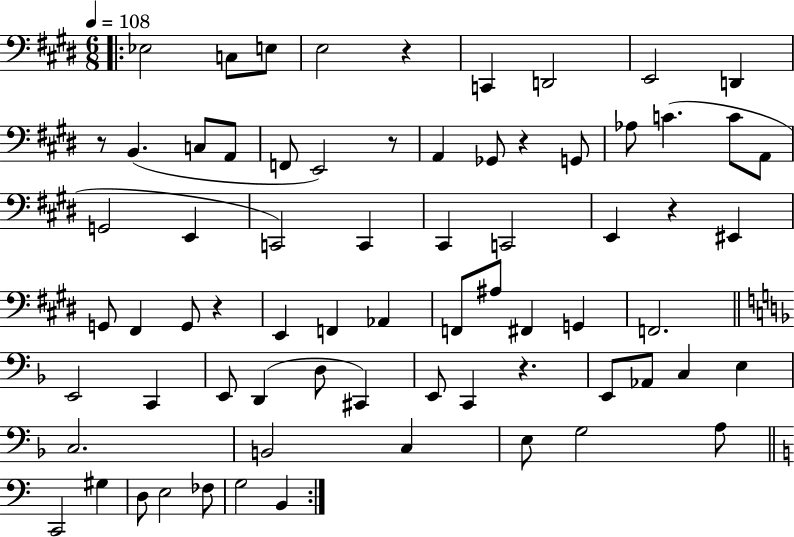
Eb3/h C3/e E3/e E3/h R/q C2/q D2/h E2/h D2/q R/e B2/q. C3/e A2/e F2/e E2/h R/e A2/q Gb2/e R/q G2/e Ab3/e C4/q. C4/e A2/e G2/h E2/q C2/h C2/q C#2/q C2/h E2/q R/q E#2/q G2/e F#2/q G2/e R/q E2/q F2/q Ab2/q F2/e A#3/e F#2/q G2/q F2/h. E2/h C2/q E2/e D2/q D3/e C#2/q E2/e C2/q R/q. E2/e Ab2/e C3/q E3/q C3/h. B2/h C3/q E3/e G3/h A3/e C2/h G#3/q D3/e E3/h Fb3/e G3/h B2/q